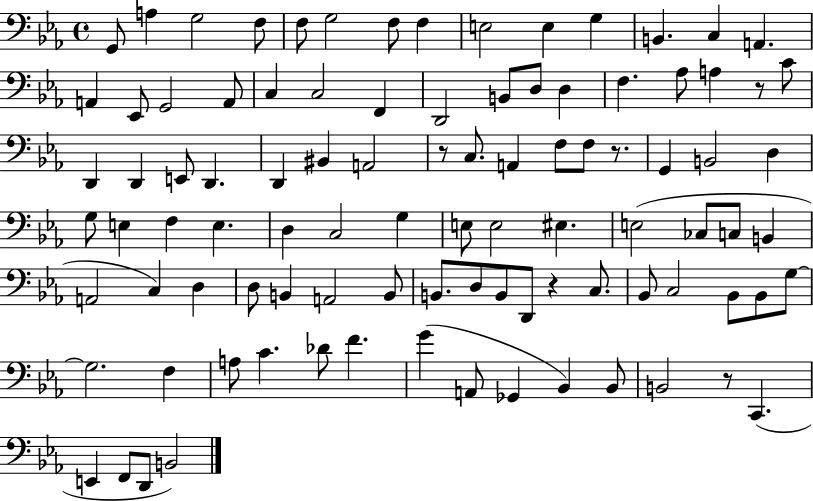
X:1
T:
M:C
L:1/8
K:Eb clef=bass
G,, =A,2 G,4 F, | F, G,4 F, F,2 | =E,4 =E,2 G,2 | =B,,3 C,2 =A,,3 |
=A,,2 E,, G,,4 =A,, | C,2 C,4 F,,2 | D,,4 =B,, D, D,2 | F,3 A, =A,2 z C |
D,,2 D,,2 =E,, D,,3 | D,,2 ^B,,2 =A,,4 | z C,3/2 =A,,2 F, F, z3/2 | G,,2 =B,,4 D,2 |
G, =E,2 F,2 =E,3 | D,2 C,4 G,2 | =E, =E,4 ^E,3 | (=E,4 _C, =C, =B,,2 |
=A,,4 C,2) D,2 | D, =B,,2 =A,,4 =B,, | =B,,3/2 D, =B,, D,, z2 C,3/2 | B,, C,4 B,, B,, G,- |
G,6 F,2 | =A, C3 _D F3 | (G2 =A,, _G,,2 B,,2) B,, | =B,,4 z (C,,3 |
=E,,2 F,, D,, =B,,4) |]